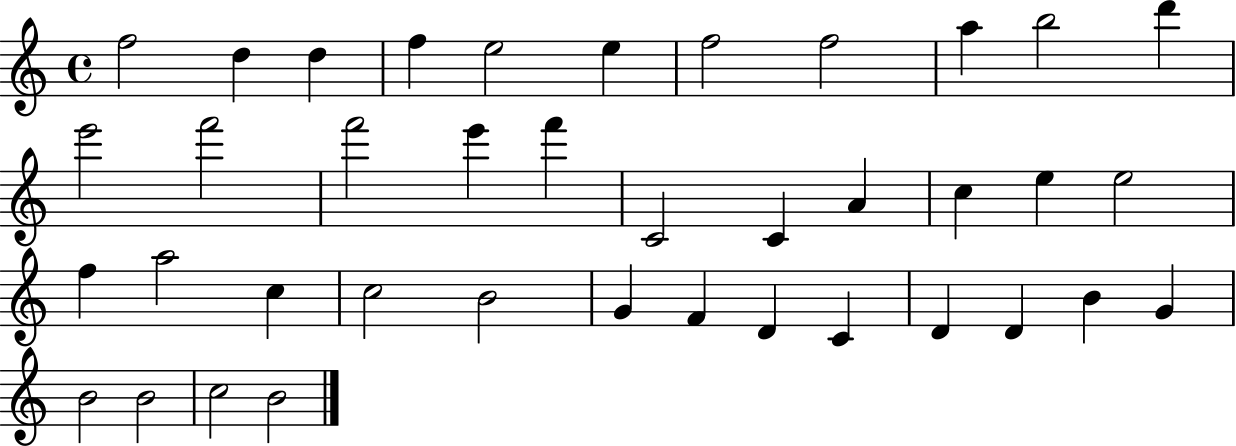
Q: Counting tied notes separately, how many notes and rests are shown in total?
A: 39